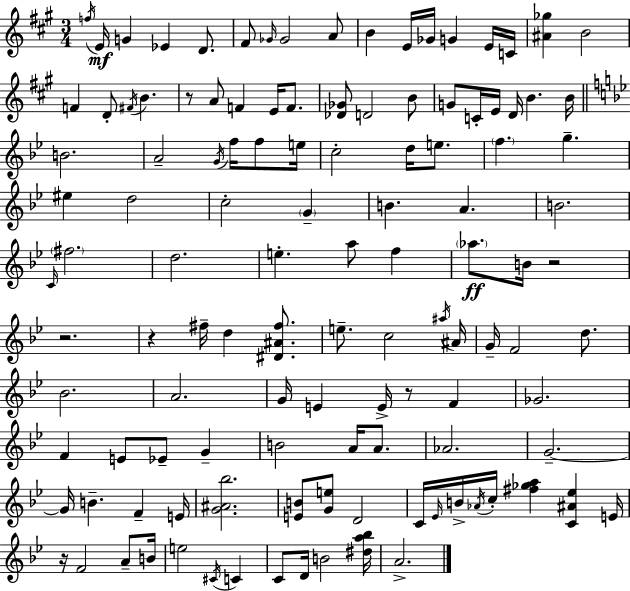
{
  \clef treble
  \numericTimeSignature
  \time 3/4
  \key a \major
  \acciaccatura { f''16 }\mf e'16 g'4 ees'4 d'8. | fis'8 \grace { ges'16 } ges'2 a'8 | b'4 e'16 ges'16 g'4 e'16 c'16 | <ais' ges''>4 b'2 | \break f'4 d'8-. \acciaccatura { fis'16 } b'4. | r8 a'8 f'4 e'16 f'8. | <des' ges'>8 d'2 b'8 | g'8 c'16-. e'16 d'16 b'4. b'16 | \break \bar "||" \break \key bes \major b'2. | a'2-- \acciaccatura { g'16 } f''16 f''8 e''16 | c''2-. d''16 e''8. | \parenthesize f''4. g''4.-- | \break eis''4 d''2 | c''2-. \parenthesize g'4-- | b'4. a'4. | b'2. | \break \grace { c'16 } \parenthesize fis''2. | d''2. | e''4.-. a''8 f''4 | \parenthesize aes''8.\ff b'16 r2 | \break r2. | r4 fis''16-- d''4 <dis' ais' fis''>8. | e''8.-- c''2 \acciaccatura { ais''16 } ais'16 | g'16-- f'2 d''8. | \break bes'2. | a'2. | g'16 e'4 e'16-> r8 f'4 | ges'2. | \break f'4 e'8 ees'8-- g'4-- | b'2 a'16 a'8. | aes'2. | g'2.--~ | \break g'16 b'4.-- f'4-- e'16 | <g' ais' bes''>2. | <e' b'>8 <g' e''>8 d'2 | c'16 \grace { ees'16 } b'16-> \acciaccatura { aes'16 } c''16-. <fis'' ges'' a''>4 <c' ais' ees''>4 e'16 | \break r16 f'2 a'8-- b'16 | e''2 \acciaccatura { cis'16 } c'4 | c'8 d'16 b'2 <dis'' a'' bes''>16 | a'2.-> | \break \bar "|."
}